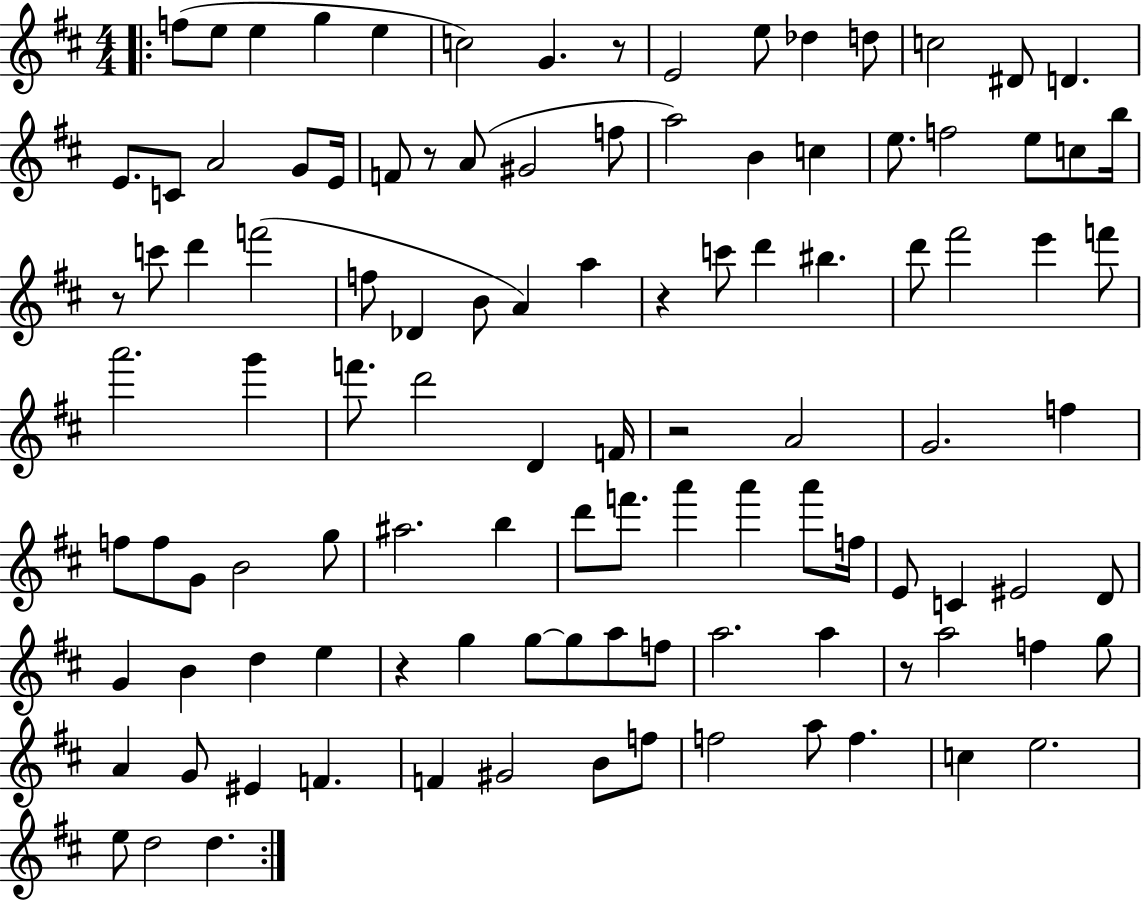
F5/e E5/e E5/q G5/q E5/q C5/h G4/q. R/e E4/h E5/e Db5/q D5/e C5/h D#4/e D4/q. E4/e. C4/e A4/h G4/e E4/s F4/e R/e A4/e G#4/h F5/e A5/h B4/q C5/q E5/e. F5/h E5/e C5/e B5/s R/e C6/e D6/q F6/h F5/e Db4/q B4/e A4/q A5/q R/q C6/e D6/q B#5/q. D6/e F#6/h E6/q F6/e A6/h. G6/q F6/e. D6/h D4/q F4/s R/h A4/h G4/h. F5/q F5/e F5/e G4/e B4/h G5/e A#5/h. B5/q D6/e F6/e. A6/q A6/q A6/e F5/s E4/e C4/q E#4/h D4/e G4/q B4/q D5/q E5/q R/q G5/q G5/e G5/e A5/e F5/e A5/h. A5/q R/e A5/h F5/q G5/e A4/q G4/e E#4/q F4/q. F4/q G#4/h B4/e F5/e F5/h A5/e F5/q. C5/q E5/h. E5/e D5/h D5/q.